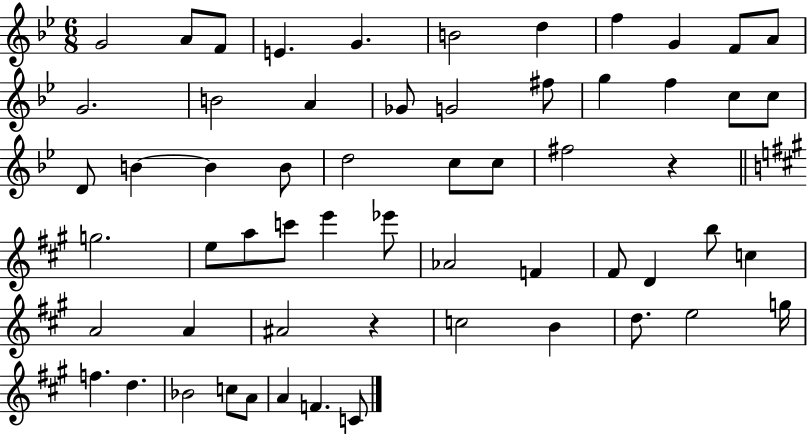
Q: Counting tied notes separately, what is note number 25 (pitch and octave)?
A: B4